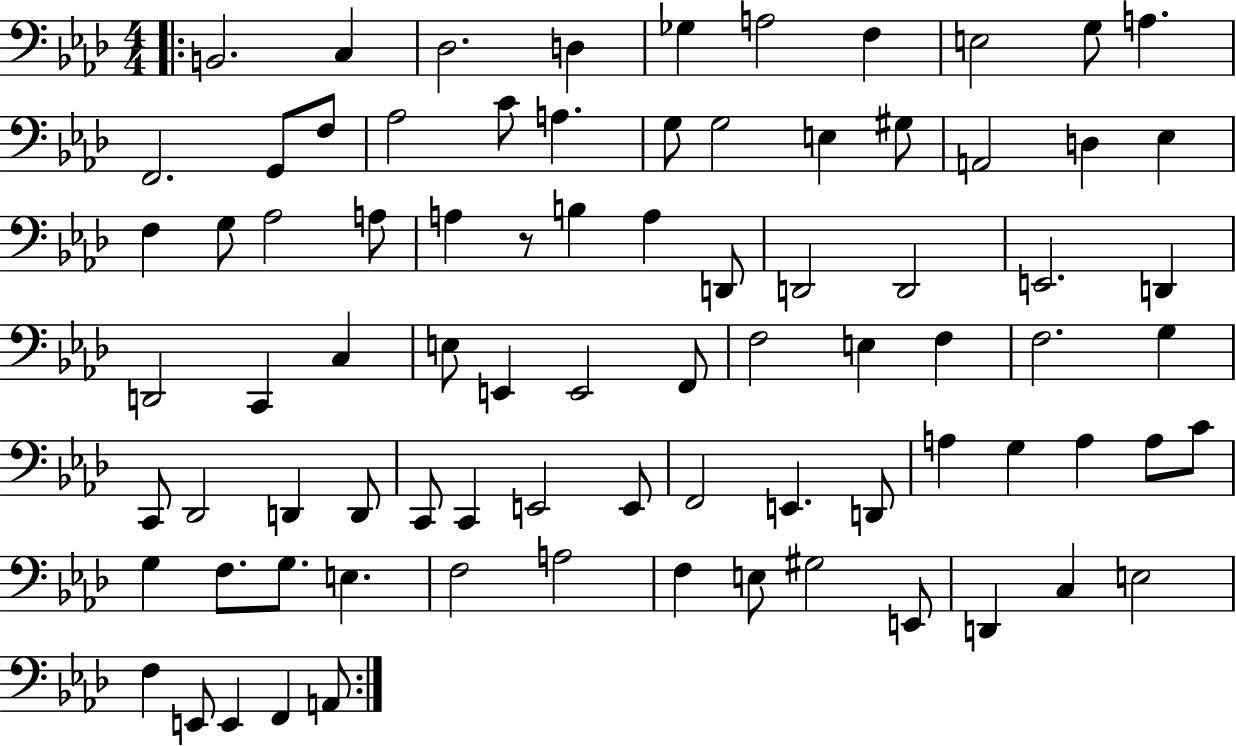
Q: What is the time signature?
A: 4/4